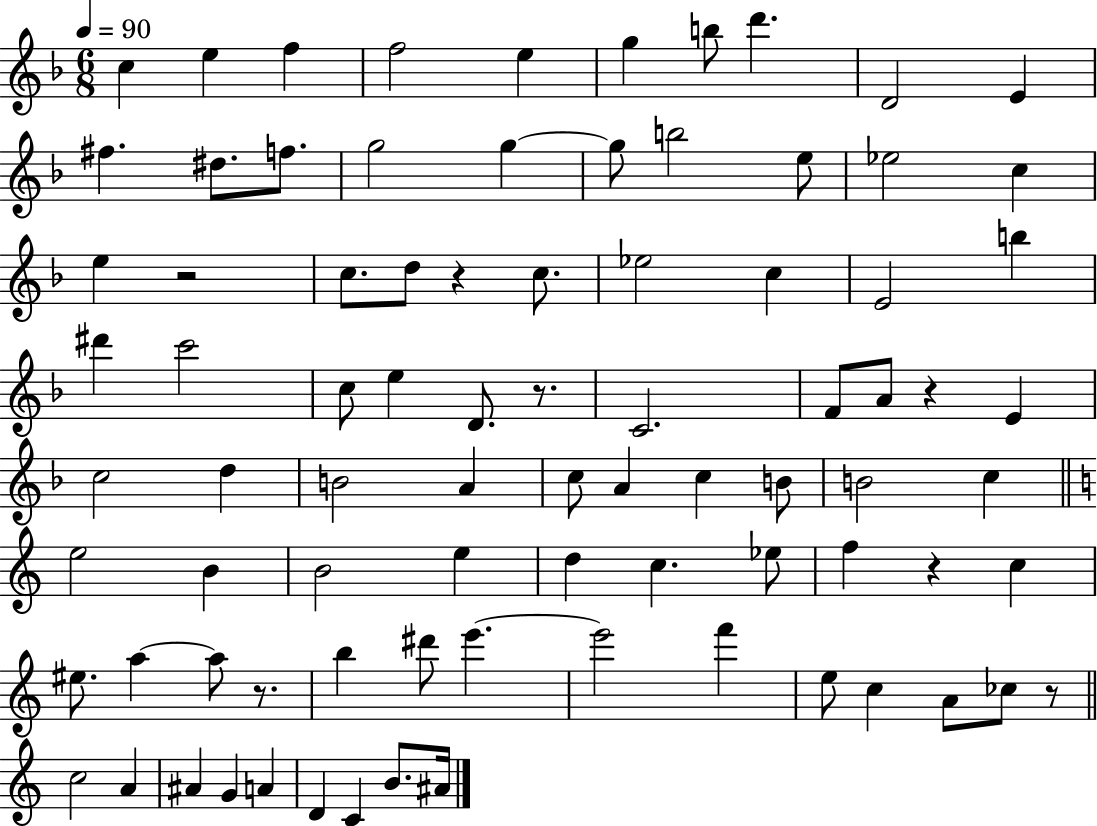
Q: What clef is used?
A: treble